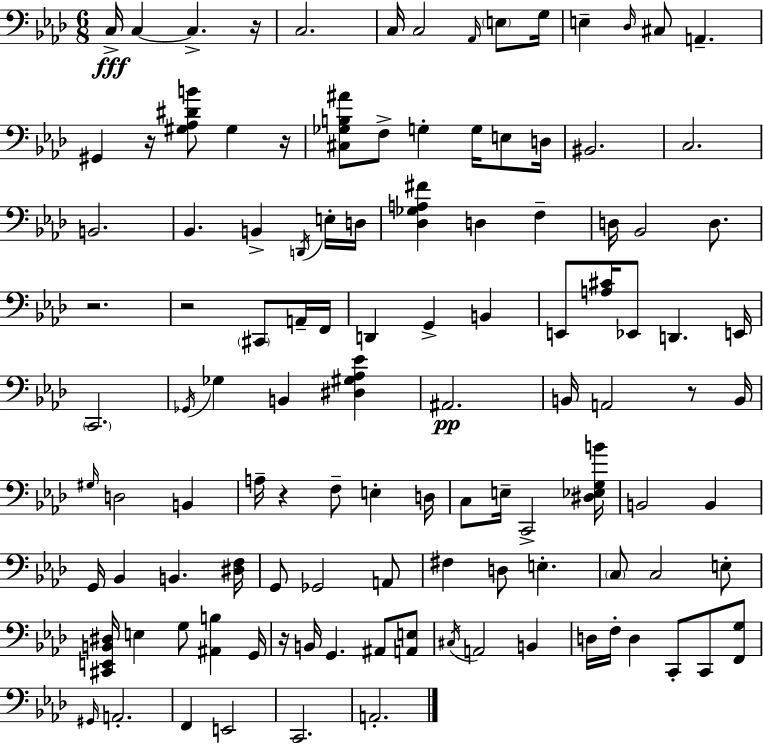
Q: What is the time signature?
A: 6/8